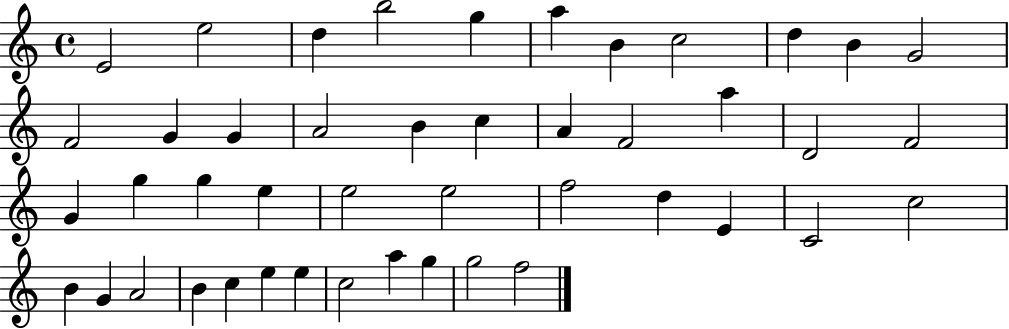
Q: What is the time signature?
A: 4/4